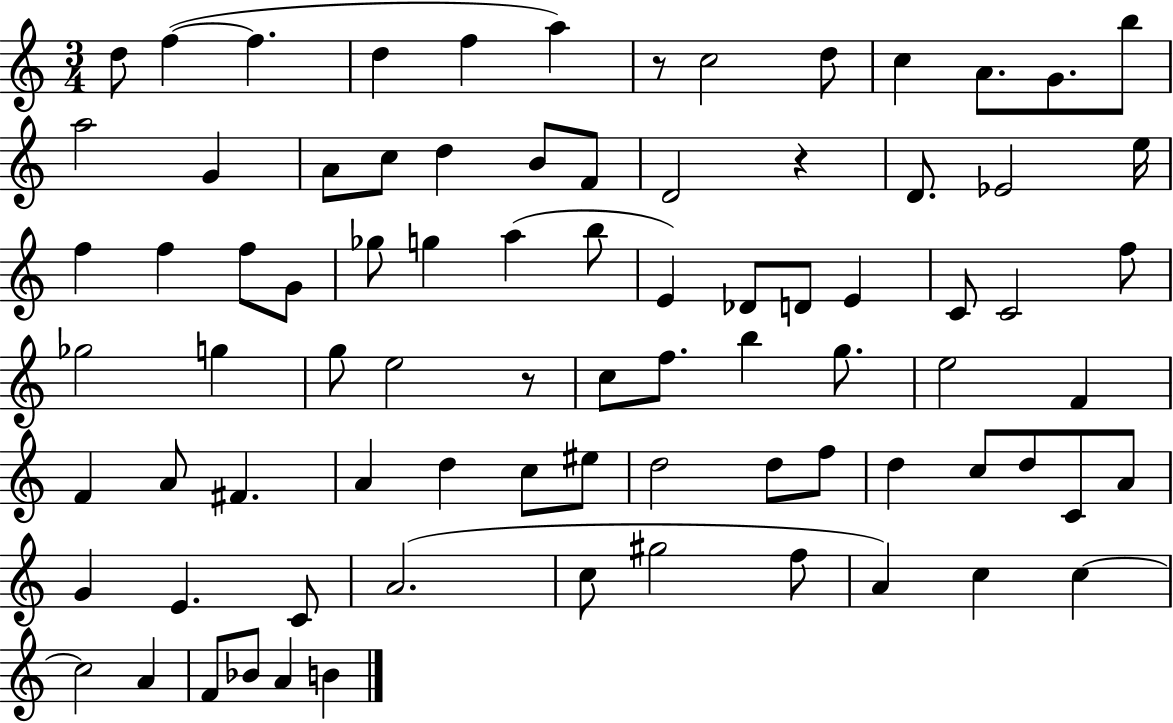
D5/e F5/q F5/q. D5/q F5/q A5/q R/e C5/h D5/e C5/q A4/e. G4/e. B5/e A5/h G4/q A4/e C5/e D5/q B4/e F4/e D4/h R/q D4/e. Eb4/h E5/s F5/q F5/q F5/e G4/e Gb5/e G5/q A5/q B5/e E4/q Db4/e D4/e E4/q C4/e C4/h F5/e Gb5/h G5/q G5/e E5/h R/e C5/e F5/e. B5/q G5/e. E5/h F4/q F4/q A4/e F#4/q. A4/q D5/q C5/e E#5/e D5/h D5/e F5/e D5/q C5/e D5/e C4/e A4/e G4/q E4/q. C4/e A4/h. C5/e G#5/h F5/e A4/q C5/q C5/q C5/h A4/q F4/e Bb4/e A4/q B4/q